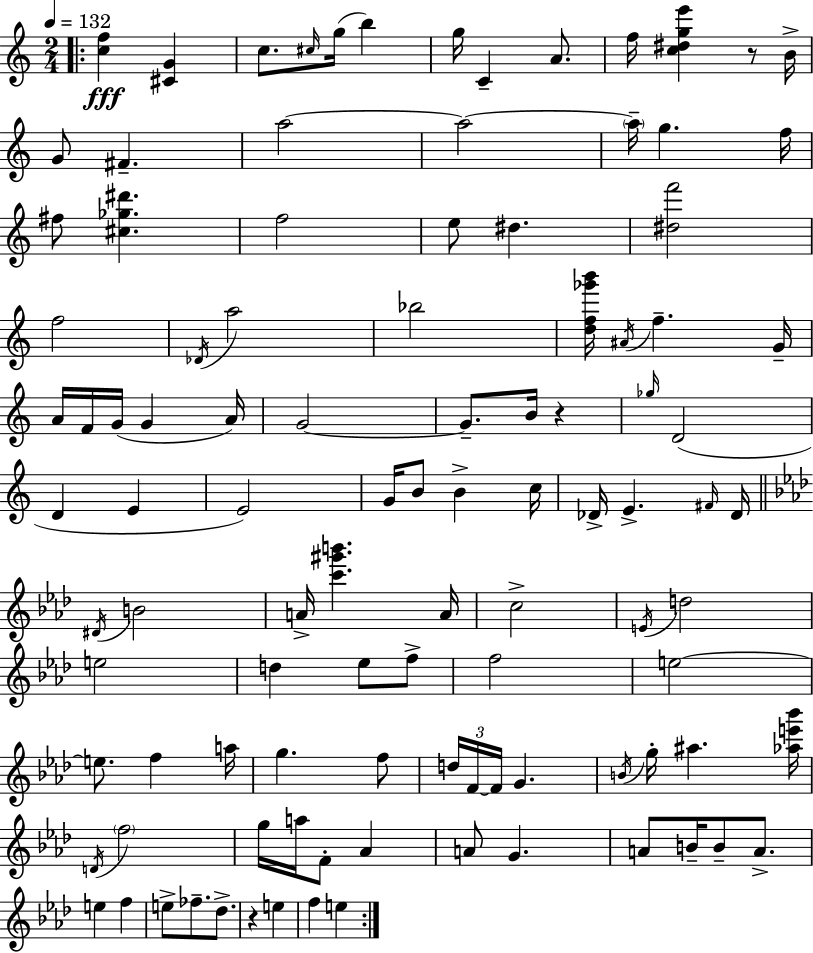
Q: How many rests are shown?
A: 3